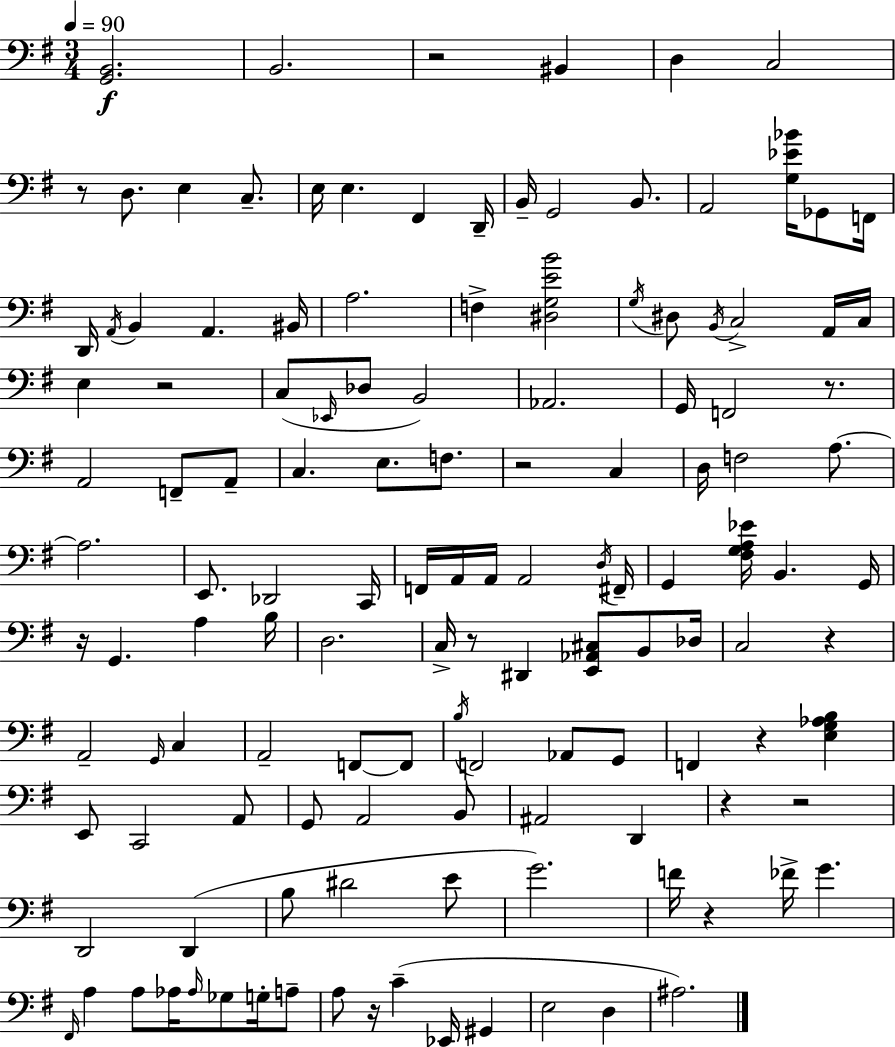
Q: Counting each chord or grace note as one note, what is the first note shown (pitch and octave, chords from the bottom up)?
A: [G2,B2]